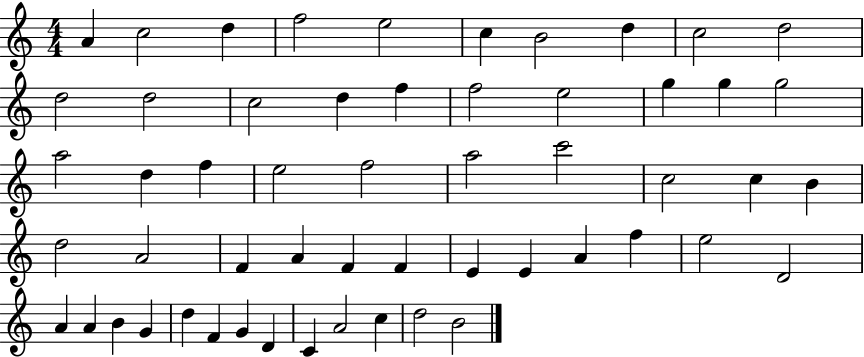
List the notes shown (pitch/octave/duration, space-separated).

A4/q C5/h D5/q F5/h E5/h C5/q B4/h D5/q C5/h D5/h D5/h D5/h C5/h D5/q F5/q F5/h E5/h G5/q G5/q G5/h A5/h D5/q F5/q E5/h F5/h A5/h C6/h C5/h C5/q B4/q D5/h A4/h F4/q A4/q F4/q F4/q E4/q E4/q A4/q F5/q E5/h D4/h A4/q A4/q B4/q G4/q D5/q F4/q G4/q D4/q C4/q A4/h C5/q D5/h B4/h